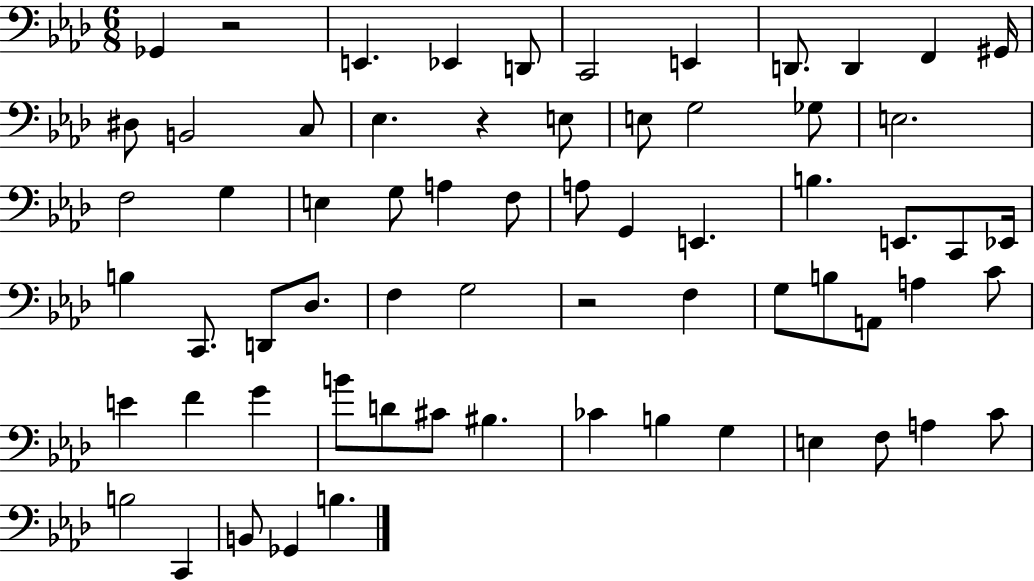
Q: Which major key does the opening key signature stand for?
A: Ab major